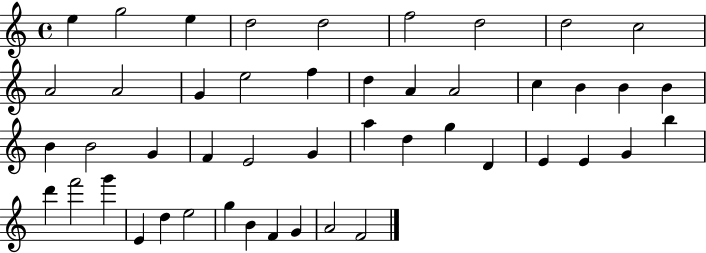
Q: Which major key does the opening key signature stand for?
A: C major